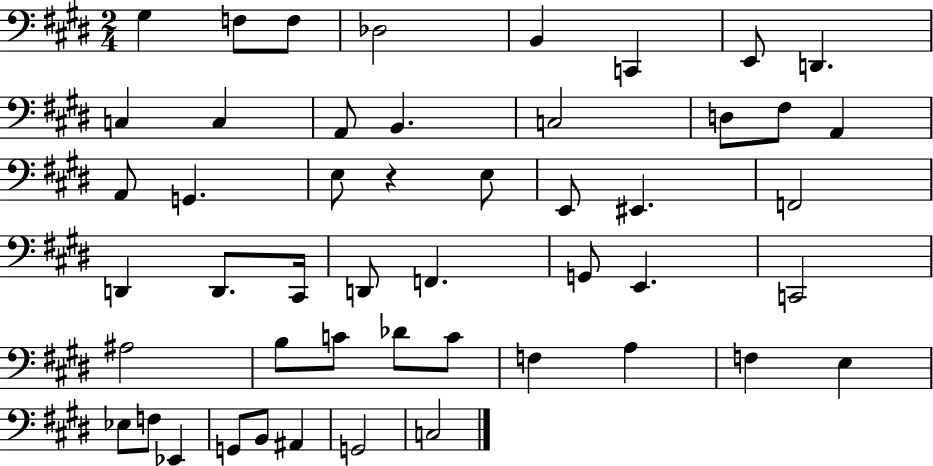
X:1
T:
M:2/4
L:1/8
K:E clef=bass
G,2 =F, =F, | _D,4 | B,,2 =C,,2 | E,, =D,,3 |
=C,2 =C,2 | A,, B,,3 | =C,4 | =D, F, A,,2 |
A,, =G,,3 | E, z2 E, | E,, ^E,,3 | =F,,4 |
=D,,2 =D,,3/2 C,,/2 | =D,, =F,,3 | =G,, E,,3 | =C,,4 |
^A,4 | B, =C _D =C | =F,2 A,2 | =F,2 E,2 |
_E, =F, _E,,2 | =G,, B,, ^A,,2 | =G,,4 | =C,4 |]